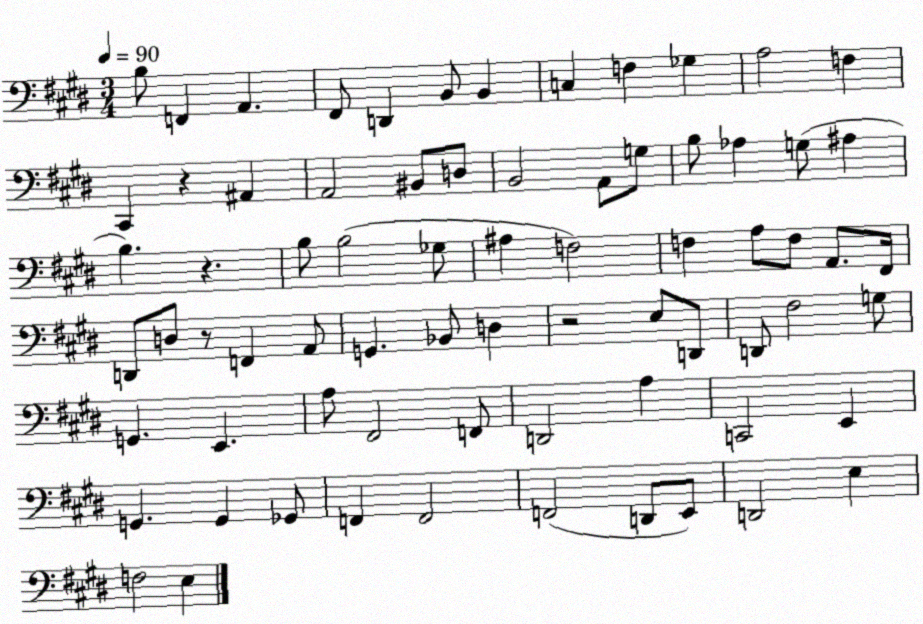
X:1
T:
M:3/4
L:1/8
Q:1/4=90
K:E clef=bass
B, =F,,2 A,,3 | F,, =D,,2 B,, B,,2 | =C,2 =F,2 _G,2 | A,4 =F,2 |
C,,2 z2 ^A,,2 | A,,4 ^B,, =D, | B,,4 A,, =G, | B, _A,2 (=G, ^A,2 |
B,3) z3 | B, (B,4 _G, | ^A,2 =F,4) | =F,2 A, =F, A,,3/2 ^F,,/2 |
=D,, =D, z =F,,2 A,, | =G,,3 _B,, =D,2 | z4 E, =D,, | =D,, F,4 =G, |
=G,,3 E,,3 | A, F,,4 =F,, | =D,,4 A,2 | =C,,4 E,,2 |
=G,,3 =G,,2 _G,, | =F,,2 =F,,4 | (=F,,4 =D,, E,,) | =D,,4 E,2 |
=F,4 E,2 |]